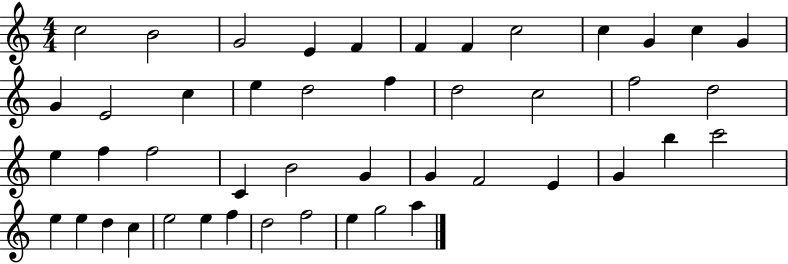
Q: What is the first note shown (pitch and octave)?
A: C5